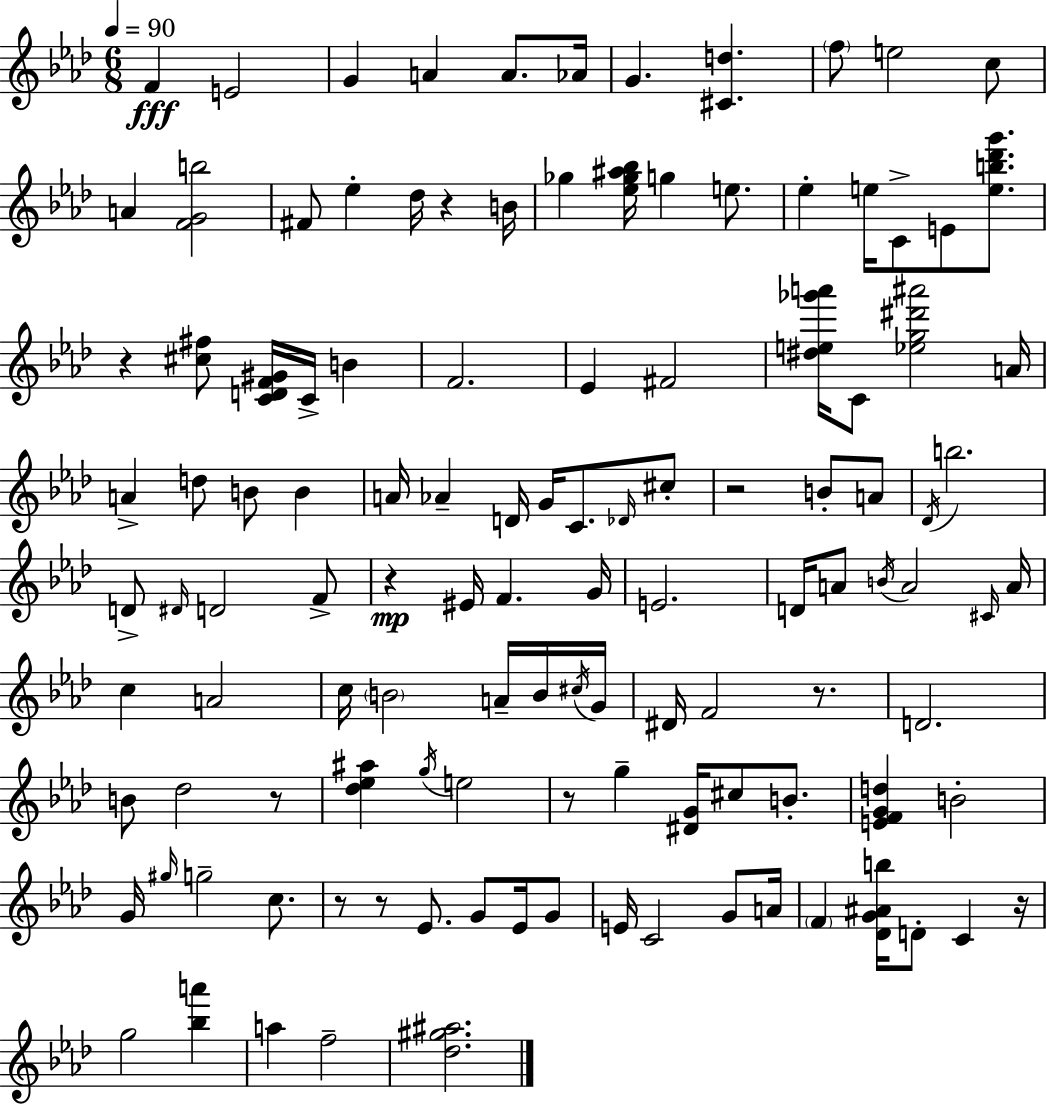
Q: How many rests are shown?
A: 10